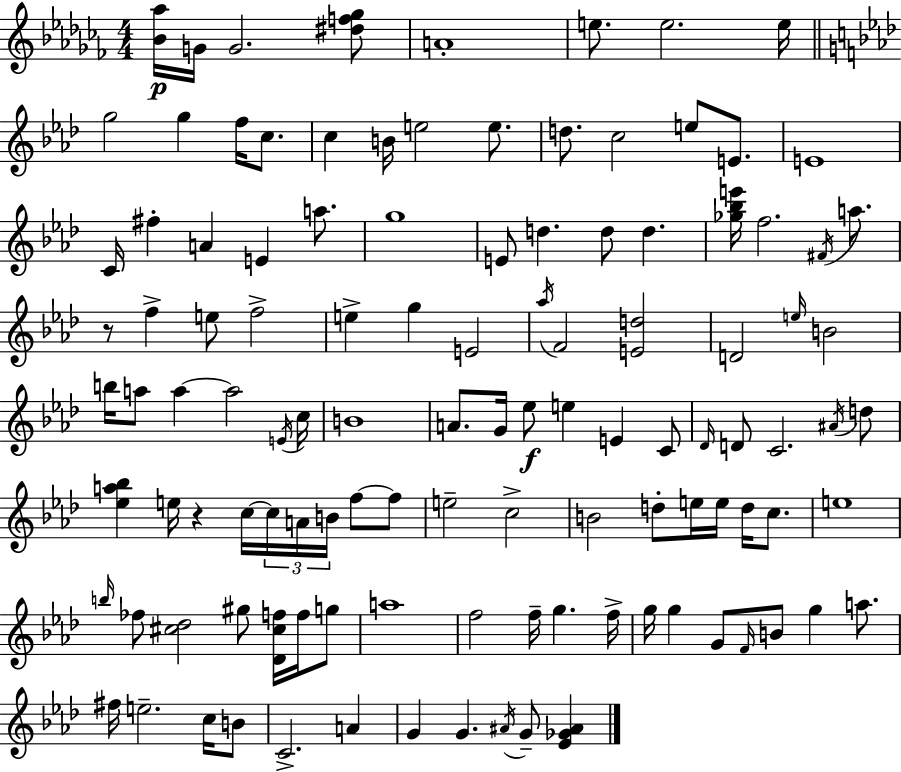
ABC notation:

X:1
T:
M:4/4
L:1/8
K:Abm
!p![Ba]/2 =G/2 =G6 [^d=f_g] | .=A8 | =e3/2 =e6 =e/2 ||
K:Ab
g4 g2 f/2 c3/2 | c2 =B/2 =e4 =e3/2 | =d3/2 c4 =e =E3/2 | =E8 |
C/2 .^f2 =A2 =E2 =a3/2 | g8 | =E =d3 =d =d3 | [_gb=e']/2 f6 {/^F/2} =a3/2 |
z !accent!f2 =e !accent!f4 | !accent!=e2 g2 =E4 | {/a/2} F4 [=E=d]4 | =D4 {=e/2} =B4 |
=b/2 =a =a2- =a4 {/=E/2} c/2 | =B8 | =A3/2 G/2 !f!e =e2 =E2 C | {D/2} =D C6 {/^A/2} =d |
[e=ab]2 =e/2 z2 c/2- (3c/2 =A/2 =B/2 f- f | !tenuto!=e4 !accent!c4 | =B4 .=d =e/2 =e/2 =d/2 c3/2 | =e8 |
{=b/2} _f [^cd]4 ^g [D^c=f]/2 =f/2 =g | =a8 | f4 !tenuto!f/2 g3 !accent!f/2 | g/2 g2 G {F/2} =B g2 =a3/2 |
^f/2 !tenuto!=e6 c/2 =B | !accent!C6 =A2 | G2 G3 {/^A/2} !tenuto!G [E_G^A]2 |]